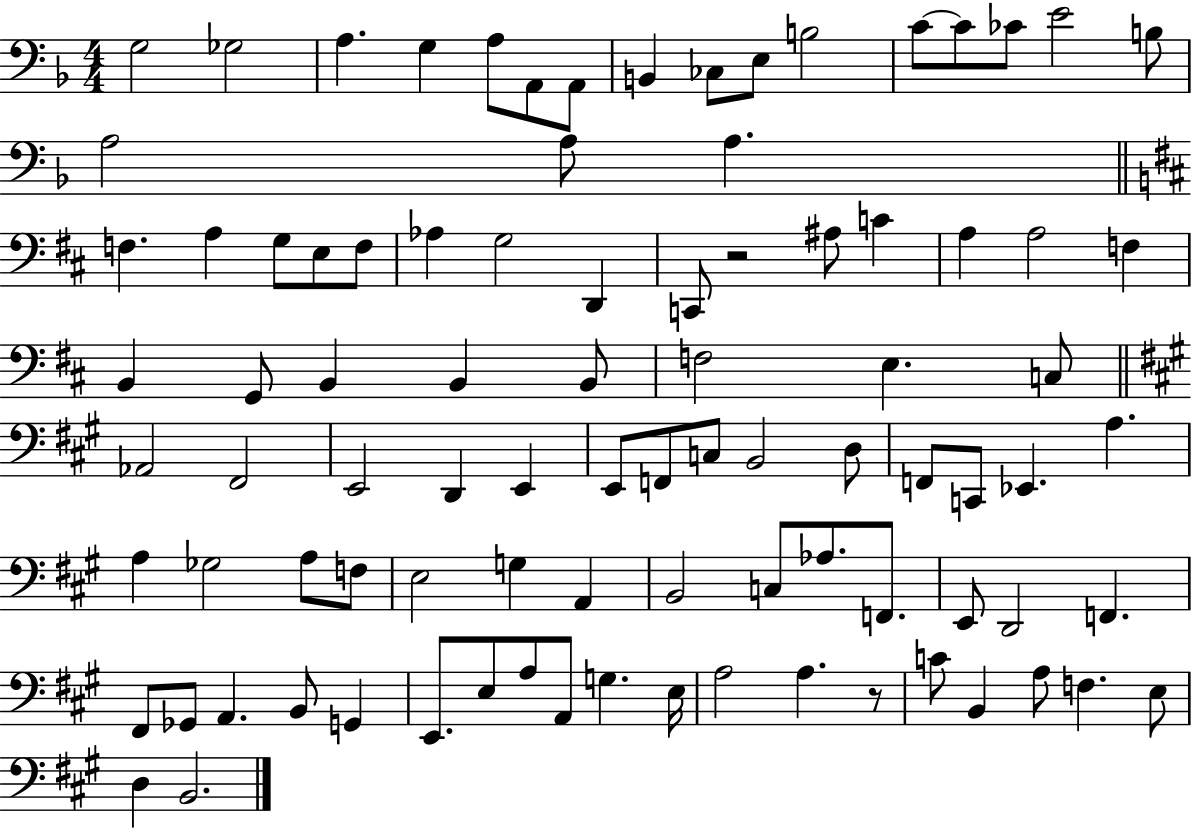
{
  \clef bass
  \numericTimeSignature
  \time 4/4
  \key f \major
  g2 ges2 | a4. g4 a8 a,8 a,8 | b,4 ces8 e8 b2 | c'8~ c'8 ces'8 e'2 b8 | \break a2 a8 a4. | \bar "||" \break \key d \major f4. a4 g8 e8 f8 | aes4 g2 d,4 | c,8 r2 ais8 c'4 | a4 a2 f4 | \break b,4 g,8 b,4 b,4 b,8 | f2 e4. c8 | \bar "||" \break \key a \major aes,2 fis,2 | e,2 d,4 e,4 | e,8 f,8 c8 b,2 d8 | f,8 c,8 ees,4. a4. | \break a4 ges2 a8 f8 | e2 g4 a,4 | b,2 c8 aes8. f,8. | e,8 d,2 f,4. | \break fis,8 ges,8 a,4. b,8 g,4 | e,8. e8 a8 a,8 g4. e16 | a2 a4. r8 | c'8 b,4 a8 f4. e8 | \break d4 b,2. | \bar "|."
}